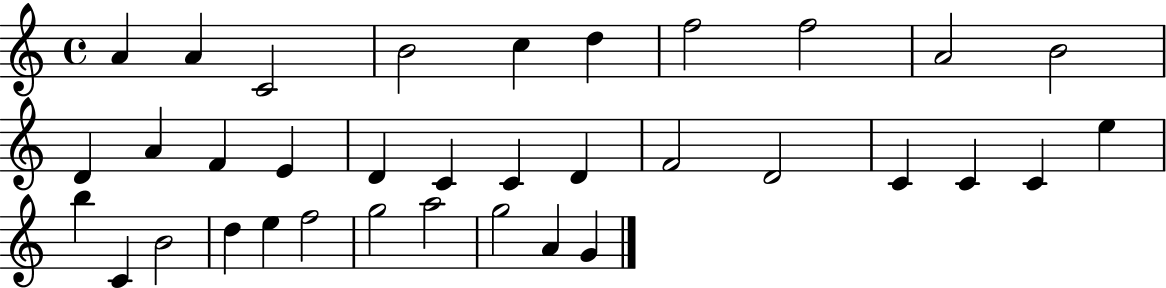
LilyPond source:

{
  \clef treble
  \time 4/4
  \defaultTimeSignature
  \key c \major
  a'4 a'4 c'2 | b'2 c''4 d''4 | f''2 f''2 | a'2 b'2 | \break d'4 a'4 f'4 e'4 | d'4 c'4 c'4 d'4 | f'2 d'2 | c'4 c'4 c'4 e''4 | \break b''4 c'4 b'2 | d''4 e''4 f''2 | g''2 a''2 | g''2 a'4 g'4 | \break \bar "|."
}